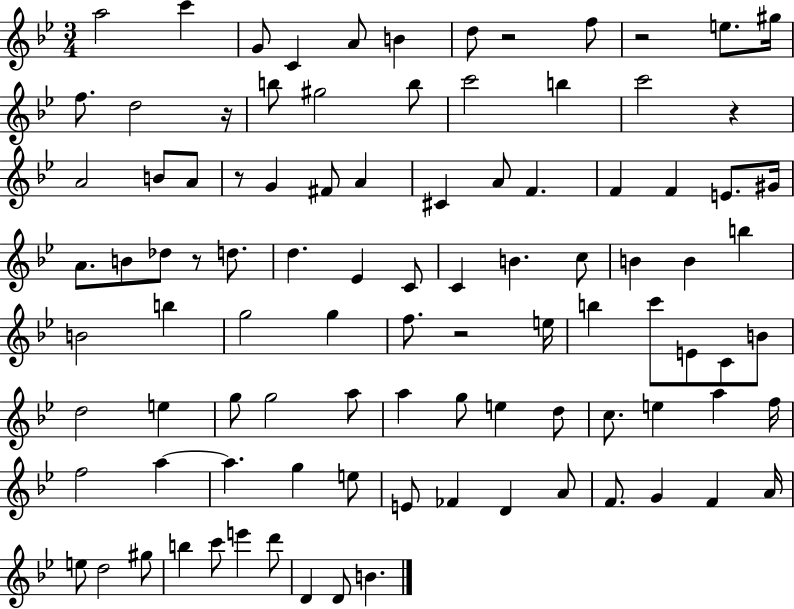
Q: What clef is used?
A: treble